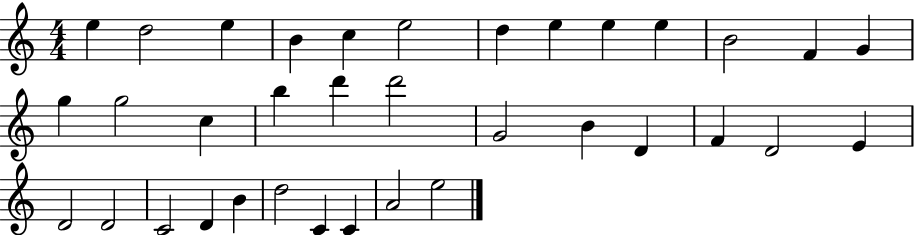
{
  \clef treble
  \numericTimeSignature
  \time 4/4
  \key c \major
  e''4 d''2 e''4 | b'4 c''4 e''2 | d''4 e''4 e''4 e''4 | b'2 f'4 g'4 | \break g''4 g''2 c''4 | b''4 d'''4 d'''2 | g'2 b'4 d'4 | f'4 d'2 e'4 | \break d'2 d'2 | c'2 d'4 b'4 | d''2 c'4 c'4 | a'2 e''2 | \break \bar "|."
}